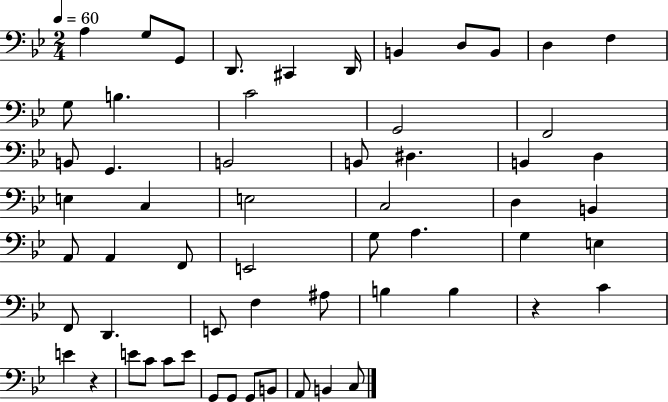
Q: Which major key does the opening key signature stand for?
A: Bb major